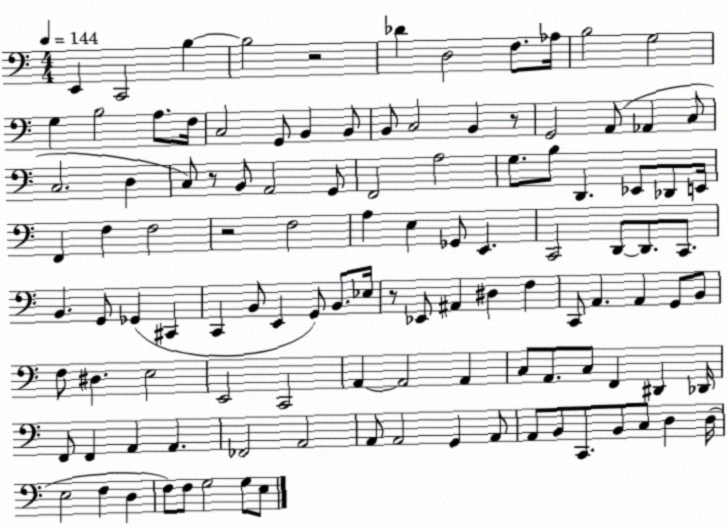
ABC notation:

X:1
T:
M:4/4
L:1/8
Q:1/4=144
K:C clef=bass
E,,2 C,,4 B,2- | B,4 z4 | _D2 =D,4 F,3/2 _A,/2 | B,4 G,4 |
G,2 B,4 A,3/2 F,/2 | C,4 G,, B,,2 B,, | B,, C,4 B,,2 z | G,,4 (A,, _A,,2 C, |
C,6 D,2 | C,) z B,, A,,4 G,, | F,,4 A,4 | G,3/2 B, D,,3 _E,, _D,, =E,,/2 |
F,,2 F,2 F,4 | z4 F,4 | A,2 E,2 _G,, E,,3 | C,,4 D,,- D,,3/2 C,,3/2 |
B,,3 G,, (_G,,2 ^C,,2 | C,,2 B,, E,,2 G,,) B,,3/2 _E,/2 | z _E,, ^A,,2 ^D,2 F,2 | C,, A,,3 A,,2 G,, B,, |
F, ^D,3 E,4 | E,,4 C,,4 | A,,2- A,,4 A,,2 | C, A,,3/2 C, F,,2 ^D,,2 _D,,/2 |
F,, F,,2 A,,2 A,,3 | _F,,4 A,,4 | A,, A,,4 G,,2 A,, | A,, B,, C,,3/2 B,, C, D,2 (D,/2 |
E,4 F,2 D,2 | F,) F, G,4 G, E, |]